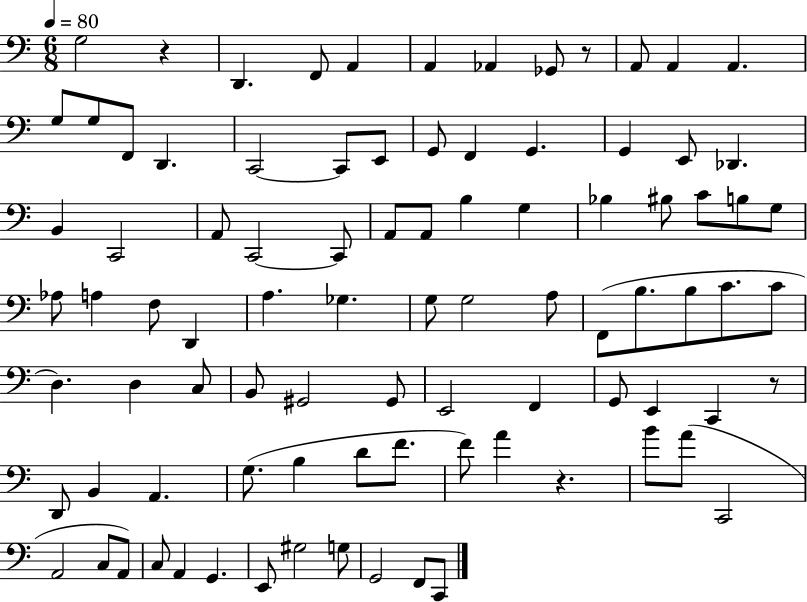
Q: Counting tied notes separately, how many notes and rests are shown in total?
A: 90